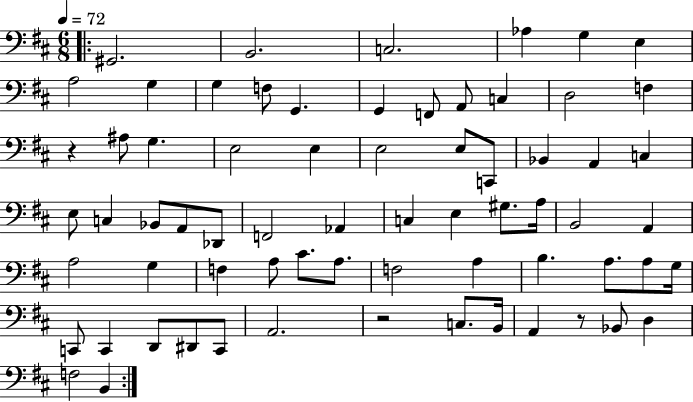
{
  \clef bass
  \numericTimeSignature
  \time 6/8
  \key d \major
  \tempo 4 = 72
  \repeat volta 2 { \bar ".|:" gis,2. | b,2. | c2. | aes4 g4 e4 | \break a2 g4 | g4 f8 g,4. | g,4 f,8 a,8 c4 | d2 f4 | \break r4 ais8 g4. | e2 e4 | e2 e8 c,8 | bes,4 a,4 c4 | \break e8 c4 bes,8 a,8 des,8 | f,2 aes,4 | c4 e4 gis8. a16 | b,2 a,4 | \break a2 g4 | f4 a8 cis'8. a8. | f2 a4 | b4. a8. a8 g16 | \break c,8 c,4 d,8 dis,8 c,8 | a,2. | r2 c8. b,16 | a,4 r8 bes,8 d4 | \break f2 b,4 | }
}